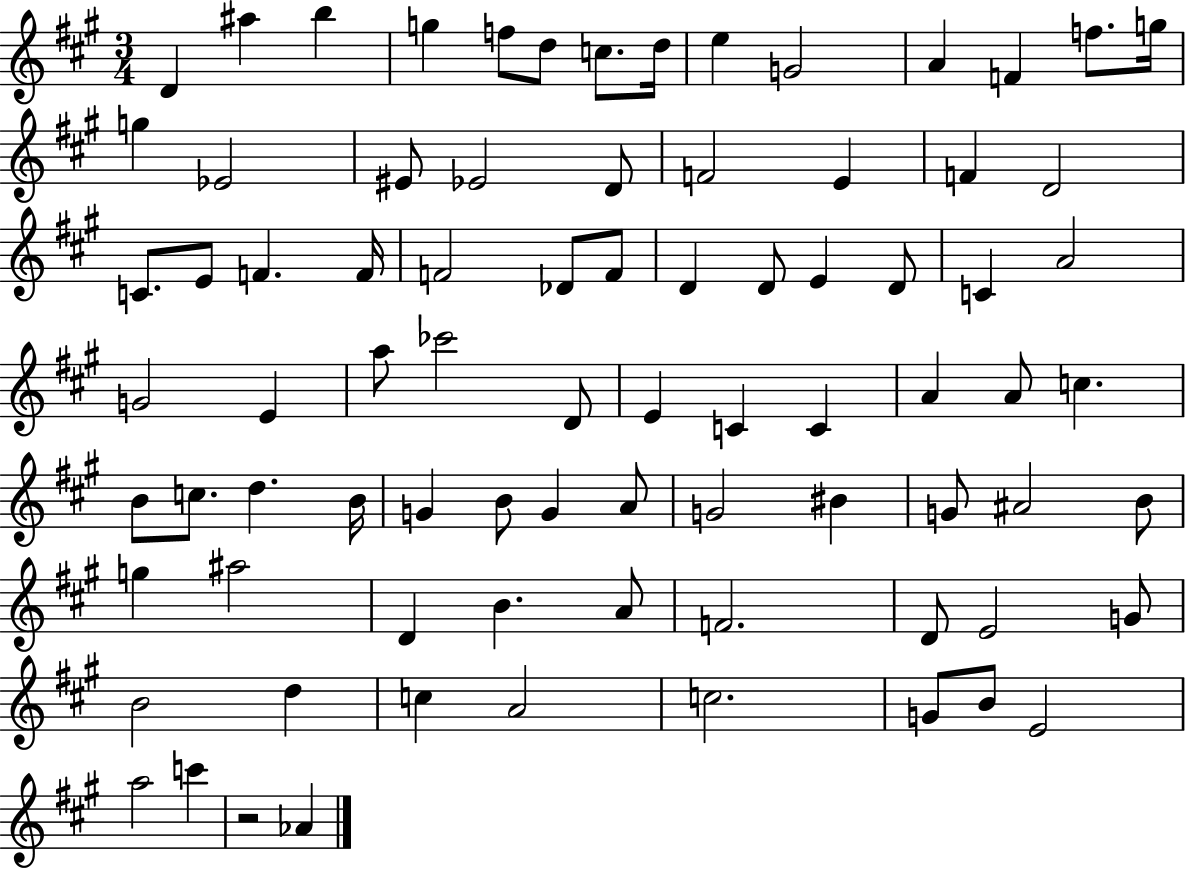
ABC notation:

X:1
T:
M:3/4
L:1/8
K:A
D2 ^a2 b2 | =g2 =f d =c3/2 d/2 | e2 =G4 | A2 =F2 =f3/2 =g/2 |
=g2 _E4 | ^E _E4 D | =F4 E2 | =F2 D4 |
=C3/2 E =F3 =F/2 | =F4 _D =F | D2 D E2 D | =C2 A4 |
=G4 E2 | a _c'4 D | E2 =C2 =C2 | A2 A =c3 |
B =c3/2 d3 B/2 | =G2 B =G2 A | =G4 ^B2 | =G ^A4 B |
=g2 ^a4 | D2 B3 A | =F6 | D E4 =G |
B4 d2 | =c2 A4 | =c6 | =G B E4 |
a4 =c'2 | z4 _A2 |]